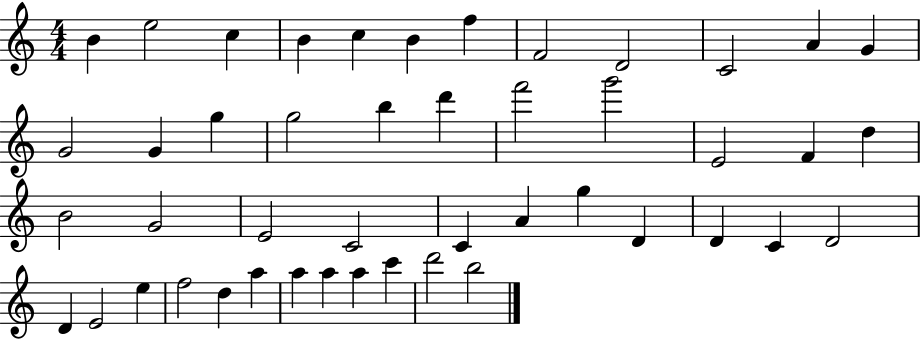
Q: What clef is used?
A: treble